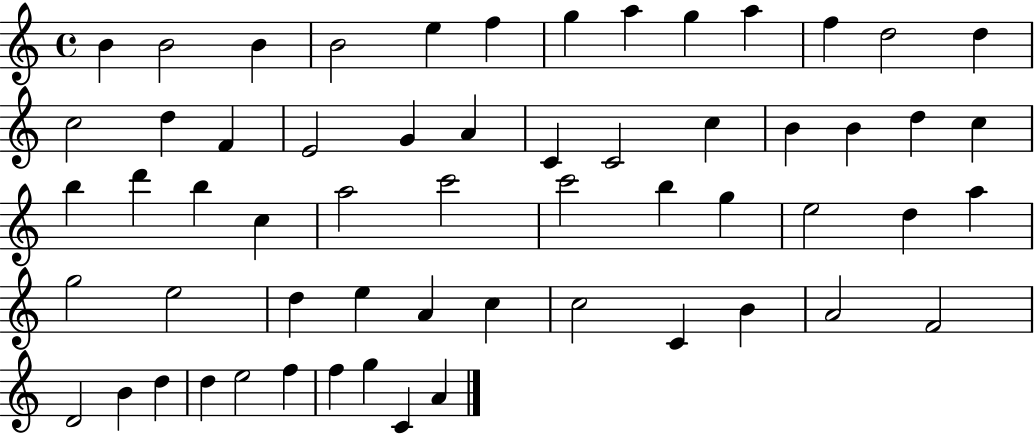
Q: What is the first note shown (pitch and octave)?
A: B4